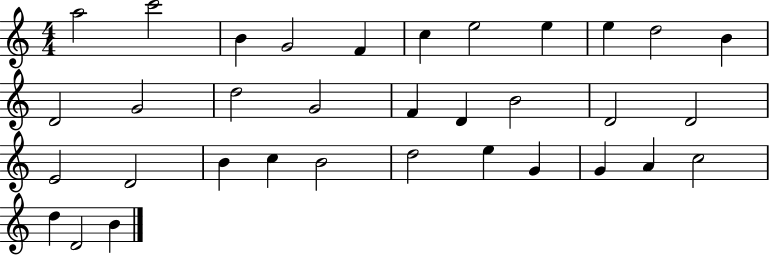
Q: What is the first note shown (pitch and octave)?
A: A5